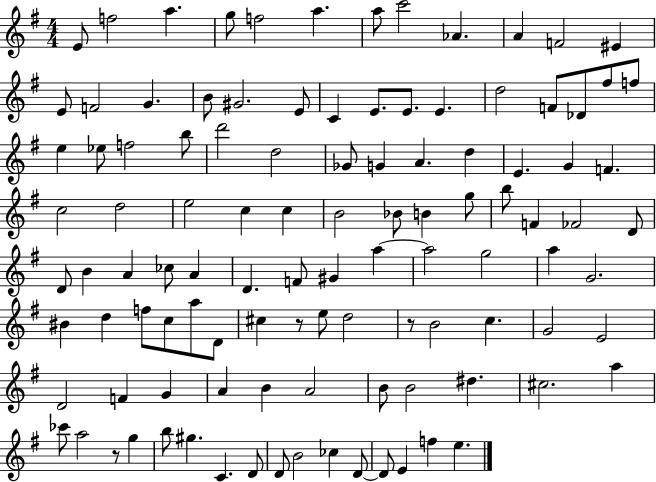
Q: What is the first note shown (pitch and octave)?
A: E4